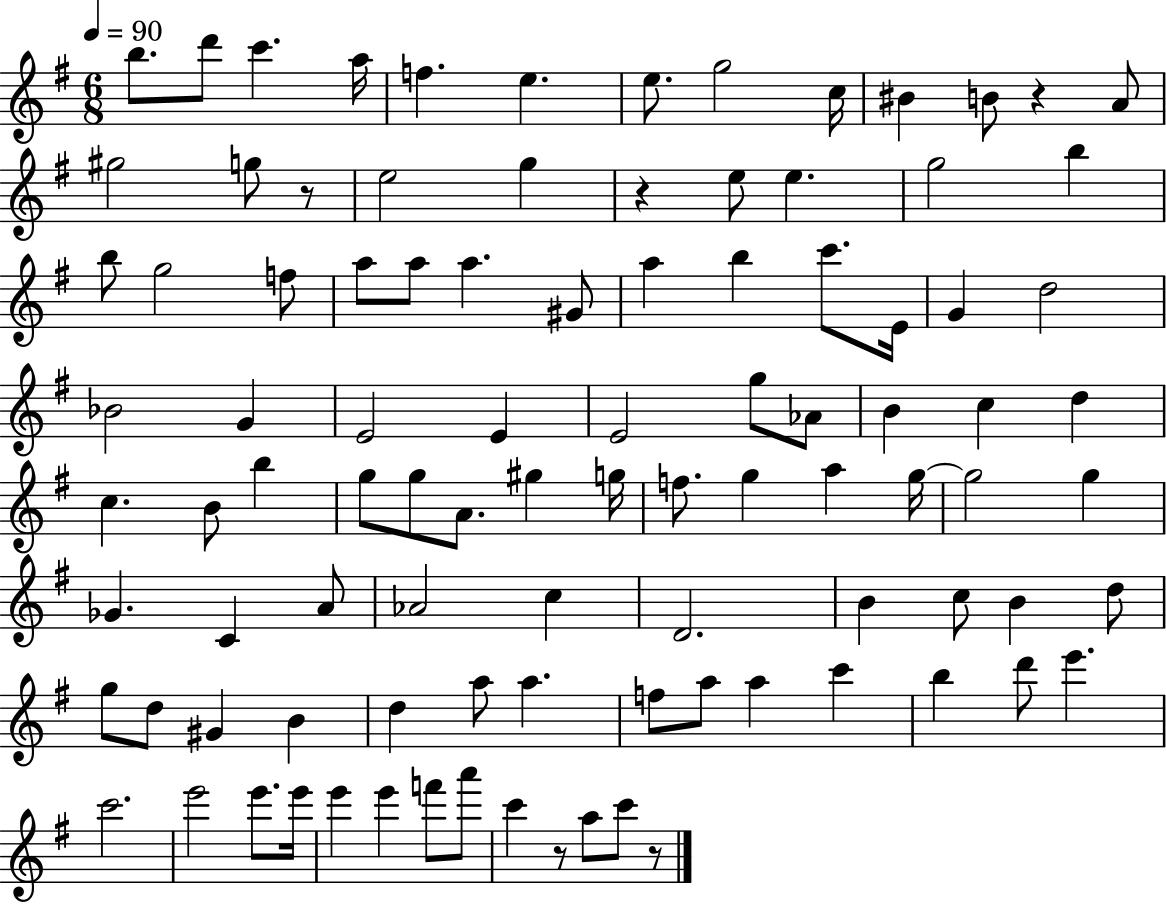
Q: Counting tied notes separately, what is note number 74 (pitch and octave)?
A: A5